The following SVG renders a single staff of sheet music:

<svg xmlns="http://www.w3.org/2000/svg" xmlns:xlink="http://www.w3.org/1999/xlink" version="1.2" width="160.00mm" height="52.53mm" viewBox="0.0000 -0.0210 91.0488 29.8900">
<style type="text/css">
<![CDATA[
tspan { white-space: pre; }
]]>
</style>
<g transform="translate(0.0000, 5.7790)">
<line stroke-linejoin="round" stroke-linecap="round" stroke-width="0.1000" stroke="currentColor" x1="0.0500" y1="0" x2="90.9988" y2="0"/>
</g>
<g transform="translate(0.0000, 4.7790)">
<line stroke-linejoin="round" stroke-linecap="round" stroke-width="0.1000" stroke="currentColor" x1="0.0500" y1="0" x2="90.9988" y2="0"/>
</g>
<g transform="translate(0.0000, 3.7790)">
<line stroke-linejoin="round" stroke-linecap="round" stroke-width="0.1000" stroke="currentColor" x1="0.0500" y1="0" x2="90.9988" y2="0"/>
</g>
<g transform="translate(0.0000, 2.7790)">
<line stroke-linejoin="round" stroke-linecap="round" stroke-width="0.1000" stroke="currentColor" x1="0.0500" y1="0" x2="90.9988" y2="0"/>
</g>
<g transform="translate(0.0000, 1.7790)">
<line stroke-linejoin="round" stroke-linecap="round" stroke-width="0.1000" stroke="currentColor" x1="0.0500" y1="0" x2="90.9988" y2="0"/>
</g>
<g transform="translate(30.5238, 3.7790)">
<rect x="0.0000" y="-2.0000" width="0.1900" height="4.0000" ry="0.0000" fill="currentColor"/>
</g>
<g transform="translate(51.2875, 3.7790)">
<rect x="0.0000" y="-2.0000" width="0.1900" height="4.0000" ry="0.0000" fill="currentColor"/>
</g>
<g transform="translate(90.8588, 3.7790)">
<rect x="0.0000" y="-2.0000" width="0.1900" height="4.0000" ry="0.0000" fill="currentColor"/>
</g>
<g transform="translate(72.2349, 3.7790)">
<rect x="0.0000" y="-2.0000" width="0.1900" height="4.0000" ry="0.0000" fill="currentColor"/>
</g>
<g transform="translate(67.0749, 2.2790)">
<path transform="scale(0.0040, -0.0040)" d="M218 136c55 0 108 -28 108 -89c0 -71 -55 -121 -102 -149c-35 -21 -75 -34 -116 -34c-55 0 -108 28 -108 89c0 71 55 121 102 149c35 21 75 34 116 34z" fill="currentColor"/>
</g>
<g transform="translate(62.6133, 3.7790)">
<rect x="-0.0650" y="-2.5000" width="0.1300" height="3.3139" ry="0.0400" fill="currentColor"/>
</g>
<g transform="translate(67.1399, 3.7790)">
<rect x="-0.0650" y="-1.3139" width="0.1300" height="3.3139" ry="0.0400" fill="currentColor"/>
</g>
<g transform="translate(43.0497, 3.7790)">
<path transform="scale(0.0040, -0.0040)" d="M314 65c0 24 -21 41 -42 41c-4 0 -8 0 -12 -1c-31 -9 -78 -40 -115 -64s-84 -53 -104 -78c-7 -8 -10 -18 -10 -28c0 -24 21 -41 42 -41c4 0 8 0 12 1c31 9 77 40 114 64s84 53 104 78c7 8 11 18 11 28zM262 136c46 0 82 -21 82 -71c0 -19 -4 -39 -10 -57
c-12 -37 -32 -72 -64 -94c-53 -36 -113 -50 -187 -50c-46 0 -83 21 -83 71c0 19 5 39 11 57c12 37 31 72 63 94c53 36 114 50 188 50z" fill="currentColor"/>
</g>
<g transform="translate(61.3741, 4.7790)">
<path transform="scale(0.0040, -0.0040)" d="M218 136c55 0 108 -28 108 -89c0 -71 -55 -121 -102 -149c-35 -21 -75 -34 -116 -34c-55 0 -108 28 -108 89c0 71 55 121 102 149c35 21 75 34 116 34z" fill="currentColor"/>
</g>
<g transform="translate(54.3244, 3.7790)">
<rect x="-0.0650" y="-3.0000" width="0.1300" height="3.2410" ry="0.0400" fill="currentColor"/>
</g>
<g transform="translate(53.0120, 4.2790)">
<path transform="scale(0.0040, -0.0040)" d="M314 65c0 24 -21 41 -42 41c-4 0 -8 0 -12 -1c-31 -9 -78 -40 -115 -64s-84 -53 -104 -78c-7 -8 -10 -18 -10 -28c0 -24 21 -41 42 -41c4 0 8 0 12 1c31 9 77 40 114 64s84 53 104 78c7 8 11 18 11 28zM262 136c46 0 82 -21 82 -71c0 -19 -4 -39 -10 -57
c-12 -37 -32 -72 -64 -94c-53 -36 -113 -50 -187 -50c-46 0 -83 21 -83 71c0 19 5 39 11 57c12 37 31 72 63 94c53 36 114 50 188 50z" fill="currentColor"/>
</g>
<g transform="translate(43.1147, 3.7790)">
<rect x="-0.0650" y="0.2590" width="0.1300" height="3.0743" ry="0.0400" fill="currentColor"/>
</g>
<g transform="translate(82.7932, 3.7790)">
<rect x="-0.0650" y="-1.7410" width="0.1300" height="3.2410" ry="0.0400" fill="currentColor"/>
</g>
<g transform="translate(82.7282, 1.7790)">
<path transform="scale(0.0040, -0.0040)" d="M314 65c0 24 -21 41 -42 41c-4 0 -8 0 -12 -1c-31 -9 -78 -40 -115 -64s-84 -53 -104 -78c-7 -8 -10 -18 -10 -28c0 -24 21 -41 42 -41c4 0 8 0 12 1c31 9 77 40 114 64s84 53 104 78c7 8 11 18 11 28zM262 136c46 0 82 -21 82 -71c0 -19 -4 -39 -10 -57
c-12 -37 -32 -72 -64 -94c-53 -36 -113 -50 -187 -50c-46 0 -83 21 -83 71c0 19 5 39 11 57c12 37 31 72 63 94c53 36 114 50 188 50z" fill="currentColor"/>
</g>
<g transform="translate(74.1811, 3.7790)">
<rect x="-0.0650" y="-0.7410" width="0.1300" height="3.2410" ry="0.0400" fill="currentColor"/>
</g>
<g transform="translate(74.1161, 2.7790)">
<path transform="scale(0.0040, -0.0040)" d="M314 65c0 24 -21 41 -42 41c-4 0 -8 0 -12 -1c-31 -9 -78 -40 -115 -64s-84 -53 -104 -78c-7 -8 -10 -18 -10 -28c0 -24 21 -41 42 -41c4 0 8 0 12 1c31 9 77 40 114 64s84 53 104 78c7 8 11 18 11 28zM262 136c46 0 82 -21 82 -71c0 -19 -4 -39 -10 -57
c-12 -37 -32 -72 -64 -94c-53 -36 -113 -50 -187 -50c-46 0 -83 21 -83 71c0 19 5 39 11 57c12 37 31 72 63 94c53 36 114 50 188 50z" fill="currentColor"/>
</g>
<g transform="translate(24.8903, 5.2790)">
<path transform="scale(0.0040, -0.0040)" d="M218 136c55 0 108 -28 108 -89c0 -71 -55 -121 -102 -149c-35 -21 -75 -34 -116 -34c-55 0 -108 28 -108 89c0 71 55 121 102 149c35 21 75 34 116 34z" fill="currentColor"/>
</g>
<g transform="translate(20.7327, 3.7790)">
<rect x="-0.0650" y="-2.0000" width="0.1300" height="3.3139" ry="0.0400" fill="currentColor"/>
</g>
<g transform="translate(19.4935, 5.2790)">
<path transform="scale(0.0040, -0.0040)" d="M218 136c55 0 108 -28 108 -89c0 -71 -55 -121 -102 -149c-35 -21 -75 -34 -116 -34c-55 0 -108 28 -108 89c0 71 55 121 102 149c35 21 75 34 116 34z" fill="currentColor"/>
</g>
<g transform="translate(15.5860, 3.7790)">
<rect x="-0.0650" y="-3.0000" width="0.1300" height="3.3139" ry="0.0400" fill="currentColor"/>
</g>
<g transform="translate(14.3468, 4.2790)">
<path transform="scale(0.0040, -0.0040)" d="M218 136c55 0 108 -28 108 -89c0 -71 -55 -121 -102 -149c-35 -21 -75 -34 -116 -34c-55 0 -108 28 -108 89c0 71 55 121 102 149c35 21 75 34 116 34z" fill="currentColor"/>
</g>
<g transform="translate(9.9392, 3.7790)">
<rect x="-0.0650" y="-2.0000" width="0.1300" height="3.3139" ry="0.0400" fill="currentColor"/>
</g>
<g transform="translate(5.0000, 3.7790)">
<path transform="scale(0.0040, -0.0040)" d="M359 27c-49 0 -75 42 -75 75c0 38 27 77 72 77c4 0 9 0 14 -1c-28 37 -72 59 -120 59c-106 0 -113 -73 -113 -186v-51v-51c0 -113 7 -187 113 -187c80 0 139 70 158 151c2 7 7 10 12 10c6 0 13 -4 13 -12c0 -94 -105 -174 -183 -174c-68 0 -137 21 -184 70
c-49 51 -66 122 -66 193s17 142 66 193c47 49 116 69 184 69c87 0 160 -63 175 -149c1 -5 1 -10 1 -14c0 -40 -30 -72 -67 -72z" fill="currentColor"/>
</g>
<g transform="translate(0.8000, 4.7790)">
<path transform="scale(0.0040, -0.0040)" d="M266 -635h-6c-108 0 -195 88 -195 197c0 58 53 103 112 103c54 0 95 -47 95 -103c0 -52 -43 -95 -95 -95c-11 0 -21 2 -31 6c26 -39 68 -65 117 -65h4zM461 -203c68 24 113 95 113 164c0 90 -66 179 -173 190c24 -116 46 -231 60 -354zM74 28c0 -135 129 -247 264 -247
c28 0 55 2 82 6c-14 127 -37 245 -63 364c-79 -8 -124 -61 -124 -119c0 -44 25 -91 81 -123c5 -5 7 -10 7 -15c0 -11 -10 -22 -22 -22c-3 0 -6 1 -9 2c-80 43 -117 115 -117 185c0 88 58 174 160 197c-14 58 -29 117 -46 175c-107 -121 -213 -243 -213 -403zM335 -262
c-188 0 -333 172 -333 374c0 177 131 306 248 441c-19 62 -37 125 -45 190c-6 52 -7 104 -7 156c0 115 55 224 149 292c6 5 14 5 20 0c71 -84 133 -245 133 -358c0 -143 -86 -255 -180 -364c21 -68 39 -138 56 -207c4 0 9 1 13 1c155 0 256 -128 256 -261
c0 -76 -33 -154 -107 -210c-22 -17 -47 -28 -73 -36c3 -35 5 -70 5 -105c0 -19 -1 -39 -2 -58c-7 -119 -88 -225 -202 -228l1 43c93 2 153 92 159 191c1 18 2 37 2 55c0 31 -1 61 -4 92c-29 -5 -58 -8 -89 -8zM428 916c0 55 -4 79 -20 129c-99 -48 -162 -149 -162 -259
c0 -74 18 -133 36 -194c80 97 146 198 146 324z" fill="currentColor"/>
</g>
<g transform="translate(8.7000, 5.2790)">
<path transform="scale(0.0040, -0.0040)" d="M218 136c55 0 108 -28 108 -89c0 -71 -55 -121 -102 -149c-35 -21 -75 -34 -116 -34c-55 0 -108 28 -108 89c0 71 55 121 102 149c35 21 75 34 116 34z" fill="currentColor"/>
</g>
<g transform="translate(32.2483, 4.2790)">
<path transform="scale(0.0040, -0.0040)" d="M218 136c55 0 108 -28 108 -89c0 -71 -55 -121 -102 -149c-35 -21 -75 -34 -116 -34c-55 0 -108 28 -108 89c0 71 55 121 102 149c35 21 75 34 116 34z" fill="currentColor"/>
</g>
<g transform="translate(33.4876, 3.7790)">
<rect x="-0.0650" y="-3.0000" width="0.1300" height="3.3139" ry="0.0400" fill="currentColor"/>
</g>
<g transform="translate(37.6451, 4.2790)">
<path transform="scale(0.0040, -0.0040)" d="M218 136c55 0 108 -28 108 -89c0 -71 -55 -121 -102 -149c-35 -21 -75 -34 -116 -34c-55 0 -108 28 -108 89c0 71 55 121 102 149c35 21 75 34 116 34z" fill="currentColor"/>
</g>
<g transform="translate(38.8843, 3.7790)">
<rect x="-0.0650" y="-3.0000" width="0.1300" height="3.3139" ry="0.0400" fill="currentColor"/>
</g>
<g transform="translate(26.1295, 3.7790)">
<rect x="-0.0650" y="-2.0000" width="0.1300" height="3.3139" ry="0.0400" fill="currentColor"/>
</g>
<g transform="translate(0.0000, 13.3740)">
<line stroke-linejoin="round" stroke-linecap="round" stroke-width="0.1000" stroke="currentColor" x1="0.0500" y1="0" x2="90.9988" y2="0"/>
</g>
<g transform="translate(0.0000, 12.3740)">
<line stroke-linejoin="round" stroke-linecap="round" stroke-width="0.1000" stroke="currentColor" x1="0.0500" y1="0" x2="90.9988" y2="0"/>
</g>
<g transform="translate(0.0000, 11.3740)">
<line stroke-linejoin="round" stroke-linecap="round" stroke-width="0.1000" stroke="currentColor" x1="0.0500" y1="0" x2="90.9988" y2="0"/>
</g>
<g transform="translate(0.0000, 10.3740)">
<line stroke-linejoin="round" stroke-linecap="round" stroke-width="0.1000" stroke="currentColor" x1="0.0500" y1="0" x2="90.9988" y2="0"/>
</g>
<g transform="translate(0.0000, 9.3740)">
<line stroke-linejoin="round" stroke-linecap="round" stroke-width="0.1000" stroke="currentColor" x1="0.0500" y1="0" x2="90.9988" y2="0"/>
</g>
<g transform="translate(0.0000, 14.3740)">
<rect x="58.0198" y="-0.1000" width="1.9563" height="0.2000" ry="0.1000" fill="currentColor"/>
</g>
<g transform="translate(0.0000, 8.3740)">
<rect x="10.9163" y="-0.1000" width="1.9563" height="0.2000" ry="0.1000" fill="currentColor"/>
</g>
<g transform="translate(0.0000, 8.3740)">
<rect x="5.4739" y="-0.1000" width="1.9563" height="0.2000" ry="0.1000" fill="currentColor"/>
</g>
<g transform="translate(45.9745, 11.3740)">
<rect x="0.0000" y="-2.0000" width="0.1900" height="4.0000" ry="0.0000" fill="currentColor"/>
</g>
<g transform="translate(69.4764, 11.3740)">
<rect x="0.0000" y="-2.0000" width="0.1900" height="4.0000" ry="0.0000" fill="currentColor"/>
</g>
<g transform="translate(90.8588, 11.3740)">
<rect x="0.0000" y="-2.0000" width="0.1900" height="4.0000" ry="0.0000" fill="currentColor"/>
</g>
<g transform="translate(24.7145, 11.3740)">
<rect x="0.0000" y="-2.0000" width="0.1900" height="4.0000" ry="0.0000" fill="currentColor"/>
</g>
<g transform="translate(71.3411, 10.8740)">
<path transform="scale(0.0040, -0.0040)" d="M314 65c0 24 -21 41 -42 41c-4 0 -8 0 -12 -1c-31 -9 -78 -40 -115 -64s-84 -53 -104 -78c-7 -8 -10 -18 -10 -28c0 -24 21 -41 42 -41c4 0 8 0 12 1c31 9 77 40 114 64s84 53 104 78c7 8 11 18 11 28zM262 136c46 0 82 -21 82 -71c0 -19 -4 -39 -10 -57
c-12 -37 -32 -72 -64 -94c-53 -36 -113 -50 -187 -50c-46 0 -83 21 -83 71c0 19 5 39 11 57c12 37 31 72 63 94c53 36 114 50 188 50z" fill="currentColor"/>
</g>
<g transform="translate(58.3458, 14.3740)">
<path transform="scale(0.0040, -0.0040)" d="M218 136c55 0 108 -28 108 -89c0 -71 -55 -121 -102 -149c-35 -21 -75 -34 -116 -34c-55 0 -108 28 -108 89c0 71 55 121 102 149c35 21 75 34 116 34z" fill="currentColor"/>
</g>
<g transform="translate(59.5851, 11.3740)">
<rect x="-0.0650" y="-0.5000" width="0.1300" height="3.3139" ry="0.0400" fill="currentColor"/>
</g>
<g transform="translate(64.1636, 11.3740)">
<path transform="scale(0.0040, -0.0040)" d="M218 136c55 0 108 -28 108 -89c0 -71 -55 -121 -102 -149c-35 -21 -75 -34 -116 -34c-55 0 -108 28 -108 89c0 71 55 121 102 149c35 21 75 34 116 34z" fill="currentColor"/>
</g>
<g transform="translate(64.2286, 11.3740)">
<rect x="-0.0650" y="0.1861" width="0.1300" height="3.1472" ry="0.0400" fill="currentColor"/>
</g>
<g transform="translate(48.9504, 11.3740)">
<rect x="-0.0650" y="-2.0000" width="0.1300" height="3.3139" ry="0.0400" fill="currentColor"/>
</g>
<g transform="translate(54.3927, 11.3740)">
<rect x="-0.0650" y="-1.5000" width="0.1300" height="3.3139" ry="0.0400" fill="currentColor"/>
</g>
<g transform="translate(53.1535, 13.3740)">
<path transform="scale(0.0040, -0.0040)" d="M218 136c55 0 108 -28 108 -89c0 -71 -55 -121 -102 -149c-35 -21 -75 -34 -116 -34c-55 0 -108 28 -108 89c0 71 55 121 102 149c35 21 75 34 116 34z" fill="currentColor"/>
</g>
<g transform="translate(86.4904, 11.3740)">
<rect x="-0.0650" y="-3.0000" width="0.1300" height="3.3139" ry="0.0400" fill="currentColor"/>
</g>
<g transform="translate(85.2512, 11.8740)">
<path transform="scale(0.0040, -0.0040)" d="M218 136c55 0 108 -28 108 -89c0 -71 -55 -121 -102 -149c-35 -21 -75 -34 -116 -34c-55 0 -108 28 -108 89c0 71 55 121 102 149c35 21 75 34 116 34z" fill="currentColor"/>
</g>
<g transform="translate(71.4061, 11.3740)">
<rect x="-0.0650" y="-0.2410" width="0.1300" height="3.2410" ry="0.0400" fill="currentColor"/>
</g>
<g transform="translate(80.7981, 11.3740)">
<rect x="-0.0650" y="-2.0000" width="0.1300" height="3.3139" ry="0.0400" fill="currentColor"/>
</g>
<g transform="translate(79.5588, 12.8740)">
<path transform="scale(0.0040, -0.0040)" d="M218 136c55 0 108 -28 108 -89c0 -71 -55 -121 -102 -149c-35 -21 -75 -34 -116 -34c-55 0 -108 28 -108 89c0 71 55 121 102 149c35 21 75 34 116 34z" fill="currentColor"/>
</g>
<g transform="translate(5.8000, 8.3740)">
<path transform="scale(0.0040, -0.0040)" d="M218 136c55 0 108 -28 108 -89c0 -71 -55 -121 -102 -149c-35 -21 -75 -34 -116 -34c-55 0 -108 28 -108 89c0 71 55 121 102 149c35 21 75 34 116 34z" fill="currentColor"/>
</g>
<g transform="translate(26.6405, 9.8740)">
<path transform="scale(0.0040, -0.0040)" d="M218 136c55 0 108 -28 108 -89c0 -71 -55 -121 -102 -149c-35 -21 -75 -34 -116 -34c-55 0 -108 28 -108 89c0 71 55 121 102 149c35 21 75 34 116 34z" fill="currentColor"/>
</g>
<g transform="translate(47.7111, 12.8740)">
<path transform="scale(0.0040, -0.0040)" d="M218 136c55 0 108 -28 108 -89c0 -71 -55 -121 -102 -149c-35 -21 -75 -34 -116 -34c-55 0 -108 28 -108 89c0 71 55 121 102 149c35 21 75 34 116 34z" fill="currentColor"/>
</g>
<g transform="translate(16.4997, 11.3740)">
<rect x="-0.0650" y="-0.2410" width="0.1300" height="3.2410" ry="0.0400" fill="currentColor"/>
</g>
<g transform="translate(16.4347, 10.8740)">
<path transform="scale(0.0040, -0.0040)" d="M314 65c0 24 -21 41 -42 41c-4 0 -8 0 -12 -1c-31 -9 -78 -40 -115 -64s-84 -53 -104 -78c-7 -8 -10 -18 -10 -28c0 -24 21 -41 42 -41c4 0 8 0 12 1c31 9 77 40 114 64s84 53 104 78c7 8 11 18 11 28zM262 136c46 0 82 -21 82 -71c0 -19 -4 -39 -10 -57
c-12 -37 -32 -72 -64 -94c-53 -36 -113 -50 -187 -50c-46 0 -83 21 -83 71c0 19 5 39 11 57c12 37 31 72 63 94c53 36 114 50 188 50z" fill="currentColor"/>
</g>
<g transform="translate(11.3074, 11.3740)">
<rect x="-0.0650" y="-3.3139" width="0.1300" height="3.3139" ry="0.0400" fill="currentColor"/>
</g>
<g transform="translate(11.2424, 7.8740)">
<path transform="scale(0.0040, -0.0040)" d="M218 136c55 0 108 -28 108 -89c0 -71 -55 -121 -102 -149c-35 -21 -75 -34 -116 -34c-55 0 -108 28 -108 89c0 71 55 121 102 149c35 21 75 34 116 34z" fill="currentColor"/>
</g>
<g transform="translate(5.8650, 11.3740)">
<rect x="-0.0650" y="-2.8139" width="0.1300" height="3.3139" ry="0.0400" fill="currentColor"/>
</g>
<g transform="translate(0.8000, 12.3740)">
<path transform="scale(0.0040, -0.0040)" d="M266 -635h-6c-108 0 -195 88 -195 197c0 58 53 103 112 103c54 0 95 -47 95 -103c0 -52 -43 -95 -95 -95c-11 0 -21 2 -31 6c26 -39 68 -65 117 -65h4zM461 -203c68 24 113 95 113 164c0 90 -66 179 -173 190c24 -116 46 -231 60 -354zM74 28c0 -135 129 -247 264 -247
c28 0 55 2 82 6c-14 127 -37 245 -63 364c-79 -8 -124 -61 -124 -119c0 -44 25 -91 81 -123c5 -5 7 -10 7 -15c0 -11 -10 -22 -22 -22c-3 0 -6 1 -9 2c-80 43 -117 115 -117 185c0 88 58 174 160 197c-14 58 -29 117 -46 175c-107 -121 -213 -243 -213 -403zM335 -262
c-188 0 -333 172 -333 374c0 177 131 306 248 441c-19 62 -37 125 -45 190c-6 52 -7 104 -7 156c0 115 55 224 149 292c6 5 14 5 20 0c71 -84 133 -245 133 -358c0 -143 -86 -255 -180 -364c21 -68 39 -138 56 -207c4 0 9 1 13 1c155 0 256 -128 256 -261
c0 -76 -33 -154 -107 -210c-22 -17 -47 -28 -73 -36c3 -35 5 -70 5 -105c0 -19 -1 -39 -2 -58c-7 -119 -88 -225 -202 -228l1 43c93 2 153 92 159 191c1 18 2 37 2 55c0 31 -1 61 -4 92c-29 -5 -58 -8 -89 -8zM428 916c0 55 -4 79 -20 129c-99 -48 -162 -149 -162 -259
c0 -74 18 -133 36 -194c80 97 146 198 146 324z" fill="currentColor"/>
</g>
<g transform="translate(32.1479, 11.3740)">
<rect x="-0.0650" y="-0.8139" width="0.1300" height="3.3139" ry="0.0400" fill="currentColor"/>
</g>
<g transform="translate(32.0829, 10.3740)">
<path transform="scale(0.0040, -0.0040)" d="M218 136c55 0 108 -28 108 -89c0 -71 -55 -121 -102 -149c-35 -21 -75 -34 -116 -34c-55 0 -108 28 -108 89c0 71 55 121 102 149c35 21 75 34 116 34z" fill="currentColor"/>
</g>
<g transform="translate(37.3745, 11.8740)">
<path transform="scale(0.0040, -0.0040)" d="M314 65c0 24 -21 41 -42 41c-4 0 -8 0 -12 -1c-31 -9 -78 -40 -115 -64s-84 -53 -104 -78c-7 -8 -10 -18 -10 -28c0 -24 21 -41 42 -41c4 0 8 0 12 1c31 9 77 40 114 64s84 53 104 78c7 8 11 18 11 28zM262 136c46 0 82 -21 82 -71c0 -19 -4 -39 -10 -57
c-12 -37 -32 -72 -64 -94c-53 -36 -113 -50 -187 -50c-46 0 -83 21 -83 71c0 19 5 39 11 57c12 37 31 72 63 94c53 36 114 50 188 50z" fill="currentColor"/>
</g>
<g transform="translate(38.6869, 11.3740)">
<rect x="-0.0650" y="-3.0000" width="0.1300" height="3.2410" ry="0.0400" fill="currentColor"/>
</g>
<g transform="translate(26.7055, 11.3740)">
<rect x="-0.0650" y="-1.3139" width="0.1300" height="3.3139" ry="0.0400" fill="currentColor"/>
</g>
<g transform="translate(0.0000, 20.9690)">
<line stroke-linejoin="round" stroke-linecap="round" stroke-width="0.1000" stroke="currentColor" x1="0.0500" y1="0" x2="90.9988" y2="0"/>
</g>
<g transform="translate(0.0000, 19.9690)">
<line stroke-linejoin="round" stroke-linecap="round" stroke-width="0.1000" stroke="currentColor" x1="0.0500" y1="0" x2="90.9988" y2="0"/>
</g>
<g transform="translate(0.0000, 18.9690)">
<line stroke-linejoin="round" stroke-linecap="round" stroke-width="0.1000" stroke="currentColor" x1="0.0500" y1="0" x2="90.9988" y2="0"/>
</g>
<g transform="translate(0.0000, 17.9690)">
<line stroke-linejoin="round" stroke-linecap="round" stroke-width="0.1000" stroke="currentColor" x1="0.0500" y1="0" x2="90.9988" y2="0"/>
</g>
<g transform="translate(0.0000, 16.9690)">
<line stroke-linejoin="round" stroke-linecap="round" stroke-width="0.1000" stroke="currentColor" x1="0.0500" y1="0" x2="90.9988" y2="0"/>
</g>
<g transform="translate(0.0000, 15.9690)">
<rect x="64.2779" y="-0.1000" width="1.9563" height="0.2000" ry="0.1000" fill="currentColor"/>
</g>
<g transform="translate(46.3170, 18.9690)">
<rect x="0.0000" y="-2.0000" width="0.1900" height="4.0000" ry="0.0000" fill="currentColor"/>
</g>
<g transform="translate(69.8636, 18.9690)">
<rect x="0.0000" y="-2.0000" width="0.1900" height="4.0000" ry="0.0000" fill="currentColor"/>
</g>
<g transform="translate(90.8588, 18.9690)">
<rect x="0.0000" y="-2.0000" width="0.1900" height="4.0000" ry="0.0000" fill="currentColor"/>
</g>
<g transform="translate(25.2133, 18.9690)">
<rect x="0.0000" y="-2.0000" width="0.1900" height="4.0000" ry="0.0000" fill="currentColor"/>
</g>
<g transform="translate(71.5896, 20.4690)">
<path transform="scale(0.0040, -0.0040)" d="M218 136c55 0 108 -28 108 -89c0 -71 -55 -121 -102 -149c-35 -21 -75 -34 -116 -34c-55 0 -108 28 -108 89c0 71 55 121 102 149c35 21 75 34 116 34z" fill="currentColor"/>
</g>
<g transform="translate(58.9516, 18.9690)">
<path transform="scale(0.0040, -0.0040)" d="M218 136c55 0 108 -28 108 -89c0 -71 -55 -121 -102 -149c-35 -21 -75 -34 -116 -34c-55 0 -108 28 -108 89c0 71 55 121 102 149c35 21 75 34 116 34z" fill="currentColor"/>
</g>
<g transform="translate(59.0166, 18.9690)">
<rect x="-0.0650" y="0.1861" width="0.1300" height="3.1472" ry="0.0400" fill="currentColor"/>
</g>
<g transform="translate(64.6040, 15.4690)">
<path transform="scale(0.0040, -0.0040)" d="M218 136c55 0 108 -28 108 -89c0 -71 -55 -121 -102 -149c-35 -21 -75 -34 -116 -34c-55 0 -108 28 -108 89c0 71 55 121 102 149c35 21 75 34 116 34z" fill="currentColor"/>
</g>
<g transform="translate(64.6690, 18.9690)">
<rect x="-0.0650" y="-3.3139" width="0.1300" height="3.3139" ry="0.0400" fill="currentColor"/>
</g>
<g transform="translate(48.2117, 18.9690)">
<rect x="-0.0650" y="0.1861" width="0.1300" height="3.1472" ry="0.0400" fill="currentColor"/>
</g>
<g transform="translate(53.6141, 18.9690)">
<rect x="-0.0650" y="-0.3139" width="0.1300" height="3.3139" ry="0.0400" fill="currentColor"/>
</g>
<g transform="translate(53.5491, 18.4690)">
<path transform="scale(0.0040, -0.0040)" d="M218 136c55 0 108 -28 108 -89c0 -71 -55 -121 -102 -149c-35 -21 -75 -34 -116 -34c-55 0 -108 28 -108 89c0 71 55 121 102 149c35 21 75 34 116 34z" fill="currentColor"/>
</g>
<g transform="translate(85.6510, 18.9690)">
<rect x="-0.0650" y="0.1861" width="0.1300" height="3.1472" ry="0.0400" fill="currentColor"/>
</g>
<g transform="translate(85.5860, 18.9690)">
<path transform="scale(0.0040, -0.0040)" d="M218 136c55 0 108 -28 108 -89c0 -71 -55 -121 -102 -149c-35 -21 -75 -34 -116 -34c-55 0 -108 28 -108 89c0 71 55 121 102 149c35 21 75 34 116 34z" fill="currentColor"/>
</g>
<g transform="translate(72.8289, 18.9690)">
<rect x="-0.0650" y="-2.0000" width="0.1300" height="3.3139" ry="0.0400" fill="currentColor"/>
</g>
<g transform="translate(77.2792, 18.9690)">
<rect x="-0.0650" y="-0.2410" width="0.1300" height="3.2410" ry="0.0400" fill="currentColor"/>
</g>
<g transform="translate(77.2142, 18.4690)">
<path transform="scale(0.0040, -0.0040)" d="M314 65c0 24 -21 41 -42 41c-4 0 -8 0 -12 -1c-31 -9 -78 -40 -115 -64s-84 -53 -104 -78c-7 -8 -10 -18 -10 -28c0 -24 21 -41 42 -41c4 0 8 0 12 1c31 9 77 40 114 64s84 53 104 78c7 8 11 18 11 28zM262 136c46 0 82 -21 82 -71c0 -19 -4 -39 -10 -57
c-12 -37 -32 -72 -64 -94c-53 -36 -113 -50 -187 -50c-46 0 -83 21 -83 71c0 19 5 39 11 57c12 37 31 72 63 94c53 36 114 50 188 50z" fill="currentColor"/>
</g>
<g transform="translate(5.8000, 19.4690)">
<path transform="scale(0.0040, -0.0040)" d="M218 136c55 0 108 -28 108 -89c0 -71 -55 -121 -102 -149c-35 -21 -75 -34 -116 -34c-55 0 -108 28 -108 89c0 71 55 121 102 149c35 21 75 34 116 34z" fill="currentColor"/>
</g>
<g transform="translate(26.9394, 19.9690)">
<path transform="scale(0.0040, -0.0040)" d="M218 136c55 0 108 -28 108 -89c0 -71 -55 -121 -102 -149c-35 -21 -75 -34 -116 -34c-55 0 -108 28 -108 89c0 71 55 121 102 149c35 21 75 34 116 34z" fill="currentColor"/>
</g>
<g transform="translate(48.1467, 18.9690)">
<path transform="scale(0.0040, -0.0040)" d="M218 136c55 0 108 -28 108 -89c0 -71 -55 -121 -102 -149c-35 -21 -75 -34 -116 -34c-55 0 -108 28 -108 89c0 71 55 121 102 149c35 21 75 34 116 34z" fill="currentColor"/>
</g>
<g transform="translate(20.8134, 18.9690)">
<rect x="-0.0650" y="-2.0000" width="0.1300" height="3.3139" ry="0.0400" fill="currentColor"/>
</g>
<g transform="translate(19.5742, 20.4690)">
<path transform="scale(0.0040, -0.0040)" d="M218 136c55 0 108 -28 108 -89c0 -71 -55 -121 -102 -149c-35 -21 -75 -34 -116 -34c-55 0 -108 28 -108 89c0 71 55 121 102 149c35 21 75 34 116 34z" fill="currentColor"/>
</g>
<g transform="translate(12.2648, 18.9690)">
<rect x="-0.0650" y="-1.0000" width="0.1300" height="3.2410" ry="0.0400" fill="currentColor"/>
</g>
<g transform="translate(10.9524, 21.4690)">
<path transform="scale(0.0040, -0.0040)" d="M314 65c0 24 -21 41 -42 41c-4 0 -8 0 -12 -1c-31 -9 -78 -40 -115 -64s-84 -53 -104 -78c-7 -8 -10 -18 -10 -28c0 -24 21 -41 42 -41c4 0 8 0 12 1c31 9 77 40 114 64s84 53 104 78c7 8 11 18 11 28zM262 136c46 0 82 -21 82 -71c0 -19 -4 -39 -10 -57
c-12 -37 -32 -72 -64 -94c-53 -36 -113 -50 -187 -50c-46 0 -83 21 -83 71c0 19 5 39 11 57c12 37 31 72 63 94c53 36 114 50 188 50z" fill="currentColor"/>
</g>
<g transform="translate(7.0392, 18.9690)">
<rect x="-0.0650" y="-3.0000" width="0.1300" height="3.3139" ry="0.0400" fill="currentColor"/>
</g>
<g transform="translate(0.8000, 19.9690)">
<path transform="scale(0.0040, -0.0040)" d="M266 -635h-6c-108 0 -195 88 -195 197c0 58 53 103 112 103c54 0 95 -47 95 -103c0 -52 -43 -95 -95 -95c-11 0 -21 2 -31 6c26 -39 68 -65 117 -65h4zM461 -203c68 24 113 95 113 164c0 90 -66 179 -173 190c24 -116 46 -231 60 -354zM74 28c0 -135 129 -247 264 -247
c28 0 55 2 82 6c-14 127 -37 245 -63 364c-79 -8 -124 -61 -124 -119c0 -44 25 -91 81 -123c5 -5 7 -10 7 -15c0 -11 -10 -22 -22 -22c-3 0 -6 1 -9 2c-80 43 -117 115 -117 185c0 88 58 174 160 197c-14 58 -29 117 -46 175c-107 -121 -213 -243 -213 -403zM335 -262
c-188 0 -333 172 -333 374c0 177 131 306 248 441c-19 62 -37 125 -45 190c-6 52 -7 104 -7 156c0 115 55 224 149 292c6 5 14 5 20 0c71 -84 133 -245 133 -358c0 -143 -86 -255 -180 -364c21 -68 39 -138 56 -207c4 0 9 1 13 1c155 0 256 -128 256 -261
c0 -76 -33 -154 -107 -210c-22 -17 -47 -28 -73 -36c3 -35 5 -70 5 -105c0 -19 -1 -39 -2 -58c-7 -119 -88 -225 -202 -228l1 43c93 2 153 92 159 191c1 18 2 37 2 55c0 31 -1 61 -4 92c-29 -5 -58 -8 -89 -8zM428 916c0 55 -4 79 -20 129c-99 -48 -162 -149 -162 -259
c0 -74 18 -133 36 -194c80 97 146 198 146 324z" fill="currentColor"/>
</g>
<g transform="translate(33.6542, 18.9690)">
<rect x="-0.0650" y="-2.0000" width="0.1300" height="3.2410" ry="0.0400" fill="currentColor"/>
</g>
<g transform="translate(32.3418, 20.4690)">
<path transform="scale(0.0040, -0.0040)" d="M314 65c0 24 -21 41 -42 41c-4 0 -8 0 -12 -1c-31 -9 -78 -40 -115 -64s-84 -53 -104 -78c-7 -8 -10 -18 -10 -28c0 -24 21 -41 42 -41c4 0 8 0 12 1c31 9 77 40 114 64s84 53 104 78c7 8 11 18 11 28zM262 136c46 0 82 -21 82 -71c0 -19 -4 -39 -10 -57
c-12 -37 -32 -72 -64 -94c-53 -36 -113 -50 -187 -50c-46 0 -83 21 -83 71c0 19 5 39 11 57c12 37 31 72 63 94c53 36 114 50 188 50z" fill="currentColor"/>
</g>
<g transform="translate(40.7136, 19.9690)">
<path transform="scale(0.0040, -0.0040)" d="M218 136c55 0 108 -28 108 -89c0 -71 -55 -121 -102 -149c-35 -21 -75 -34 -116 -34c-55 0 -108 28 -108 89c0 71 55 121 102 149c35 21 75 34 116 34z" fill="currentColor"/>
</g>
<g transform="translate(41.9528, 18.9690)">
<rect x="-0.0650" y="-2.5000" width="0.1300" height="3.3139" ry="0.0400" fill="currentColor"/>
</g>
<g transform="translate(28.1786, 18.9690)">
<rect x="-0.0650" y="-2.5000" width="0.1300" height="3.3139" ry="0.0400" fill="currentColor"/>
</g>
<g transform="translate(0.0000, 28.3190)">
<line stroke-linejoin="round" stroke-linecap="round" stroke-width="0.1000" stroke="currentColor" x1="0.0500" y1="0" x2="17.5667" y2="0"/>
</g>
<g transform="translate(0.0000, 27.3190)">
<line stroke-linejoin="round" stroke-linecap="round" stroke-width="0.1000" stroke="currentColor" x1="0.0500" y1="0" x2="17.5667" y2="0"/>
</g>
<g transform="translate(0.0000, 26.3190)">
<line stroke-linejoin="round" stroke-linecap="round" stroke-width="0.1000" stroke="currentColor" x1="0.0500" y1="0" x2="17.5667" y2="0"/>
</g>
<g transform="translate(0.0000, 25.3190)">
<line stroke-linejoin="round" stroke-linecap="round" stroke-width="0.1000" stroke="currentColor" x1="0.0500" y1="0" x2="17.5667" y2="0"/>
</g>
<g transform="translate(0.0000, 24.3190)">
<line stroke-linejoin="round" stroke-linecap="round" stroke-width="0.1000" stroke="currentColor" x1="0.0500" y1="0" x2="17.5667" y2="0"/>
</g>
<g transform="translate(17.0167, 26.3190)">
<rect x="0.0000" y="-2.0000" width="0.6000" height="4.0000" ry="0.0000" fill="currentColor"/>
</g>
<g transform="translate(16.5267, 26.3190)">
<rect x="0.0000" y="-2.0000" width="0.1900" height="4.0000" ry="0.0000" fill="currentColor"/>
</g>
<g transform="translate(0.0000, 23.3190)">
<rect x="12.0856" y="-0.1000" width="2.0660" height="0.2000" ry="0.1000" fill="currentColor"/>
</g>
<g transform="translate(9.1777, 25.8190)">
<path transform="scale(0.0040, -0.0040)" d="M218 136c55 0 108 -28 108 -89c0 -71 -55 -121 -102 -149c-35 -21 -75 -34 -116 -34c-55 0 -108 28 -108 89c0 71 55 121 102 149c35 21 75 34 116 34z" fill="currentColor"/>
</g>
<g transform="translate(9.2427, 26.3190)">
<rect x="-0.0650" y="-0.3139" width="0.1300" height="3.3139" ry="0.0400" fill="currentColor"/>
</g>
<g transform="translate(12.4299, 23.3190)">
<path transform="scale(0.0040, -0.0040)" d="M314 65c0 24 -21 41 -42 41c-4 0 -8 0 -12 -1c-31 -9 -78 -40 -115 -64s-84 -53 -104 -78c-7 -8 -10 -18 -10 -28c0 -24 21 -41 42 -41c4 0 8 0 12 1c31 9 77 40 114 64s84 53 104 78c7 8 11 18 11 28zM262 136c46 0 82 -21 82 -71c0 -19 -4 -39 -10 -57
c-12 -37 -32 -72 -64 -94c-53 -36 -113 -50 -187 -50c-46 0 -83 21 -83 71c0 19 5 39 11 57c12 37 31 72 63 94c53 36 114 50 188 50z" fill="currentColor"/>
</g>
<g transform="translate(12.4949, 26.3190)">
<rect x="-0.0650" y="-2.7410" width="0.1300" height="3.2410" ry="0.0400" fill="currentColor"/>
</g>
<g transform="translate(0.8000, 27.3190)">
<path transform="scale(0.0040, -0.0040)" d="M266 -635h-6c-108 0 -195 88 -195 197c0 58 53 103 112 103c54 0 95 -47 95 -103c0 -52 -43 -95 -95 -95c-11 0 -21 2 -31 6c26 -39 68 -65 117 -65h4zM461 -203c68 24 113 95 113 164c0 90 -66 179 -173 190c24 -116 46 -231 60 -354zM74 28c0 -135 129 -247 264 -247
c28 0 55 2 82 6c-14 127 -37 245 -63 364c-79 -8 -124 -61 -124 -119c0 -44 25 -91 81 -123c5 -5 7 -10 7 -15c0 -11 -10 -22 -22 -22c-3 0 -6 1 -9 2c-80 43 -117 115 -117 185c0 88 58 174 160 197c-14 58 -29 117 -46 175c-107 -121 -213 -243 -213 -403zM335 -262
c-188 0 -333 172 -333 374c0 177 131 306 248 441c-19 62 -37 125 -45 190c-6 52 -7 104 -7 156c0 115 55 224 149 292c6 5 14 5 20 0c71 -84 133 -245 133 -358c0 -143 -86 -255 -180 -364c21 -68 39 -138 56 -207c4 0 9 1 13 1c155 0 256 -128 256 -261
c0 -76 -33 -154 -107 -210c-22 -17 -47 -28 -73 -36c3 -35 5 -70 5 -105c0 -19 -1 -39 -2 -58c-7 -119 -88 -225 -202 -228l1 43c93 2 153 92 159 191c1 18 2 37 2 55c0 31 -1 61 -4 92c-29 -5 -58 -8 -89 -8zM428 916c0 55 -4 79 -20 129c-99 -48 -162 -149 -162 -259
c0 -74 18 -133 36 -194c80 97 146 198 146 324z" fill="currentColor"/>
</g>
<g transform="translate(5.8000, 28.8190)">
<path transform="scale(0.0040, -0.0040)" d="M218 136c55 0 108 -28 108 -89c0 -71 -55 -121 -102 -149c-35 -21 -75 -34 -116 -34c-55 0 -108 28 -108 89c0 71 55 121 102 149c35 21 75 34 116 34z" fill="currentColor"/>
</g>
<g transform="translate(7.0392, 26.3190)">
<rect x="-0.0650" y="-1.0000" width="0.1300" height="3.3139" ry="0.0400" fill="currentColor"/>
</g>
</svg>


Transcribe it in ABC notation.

X:1
T:
M:C
L:1/8
K:C
F2 A2 F2 F2 | A2 A2 B4 | A4 G2 e2 | d4 f4 |
a2 b2 c4 | e2 d2 A4 | F2 E2 C2 B2 | c4 F2 A2 |
A2 D4 F2 | G2 F4 G2 | B2 c2 B2 b2 | F2 c4 B2 |
D2 c2 a4 |]